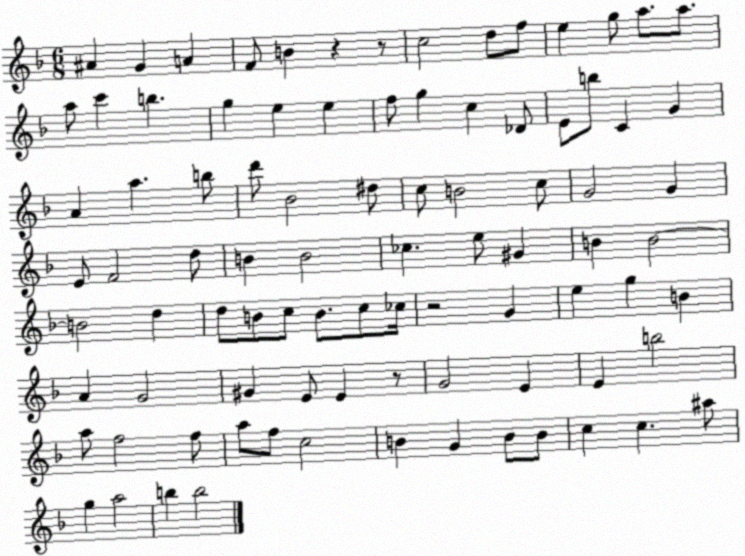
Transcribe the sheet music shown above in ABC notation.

X:1
T:
M:6/8
L:1/8
K:F
^A2 G2 =A2 | F =B2 z2 z | c4 d f | e2 g a3/2 a3/2 |
a c'2 =b3 | g2 e2 e2 | f g2 c2 _D | E =b C2 G2 |
A2 a3 =b | d' B4 ^d | c =B4 c | G4 G2 |
E F4 d | =B2 =B4 | _c3 e ^G2 | =B2 =B4- |
=B4 d2 | d =B c =B3/2 c _c/2 | z4 G2 | e2 g2 =B2 |
A2 G4 | ^G2 E E2 z | G4 E2 | E2 =b4 |
a f4 f | a f c4 | =B2 G2 =B =B | c2 c3 ^a |
g2 a4 | =b2 =b4 |]